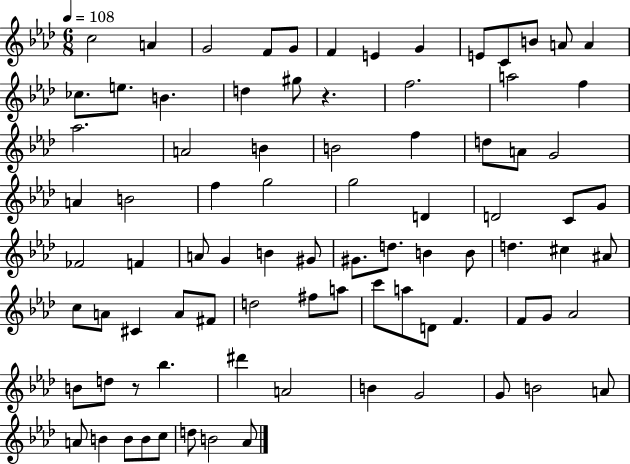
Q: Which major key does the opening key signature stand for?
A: Ab major